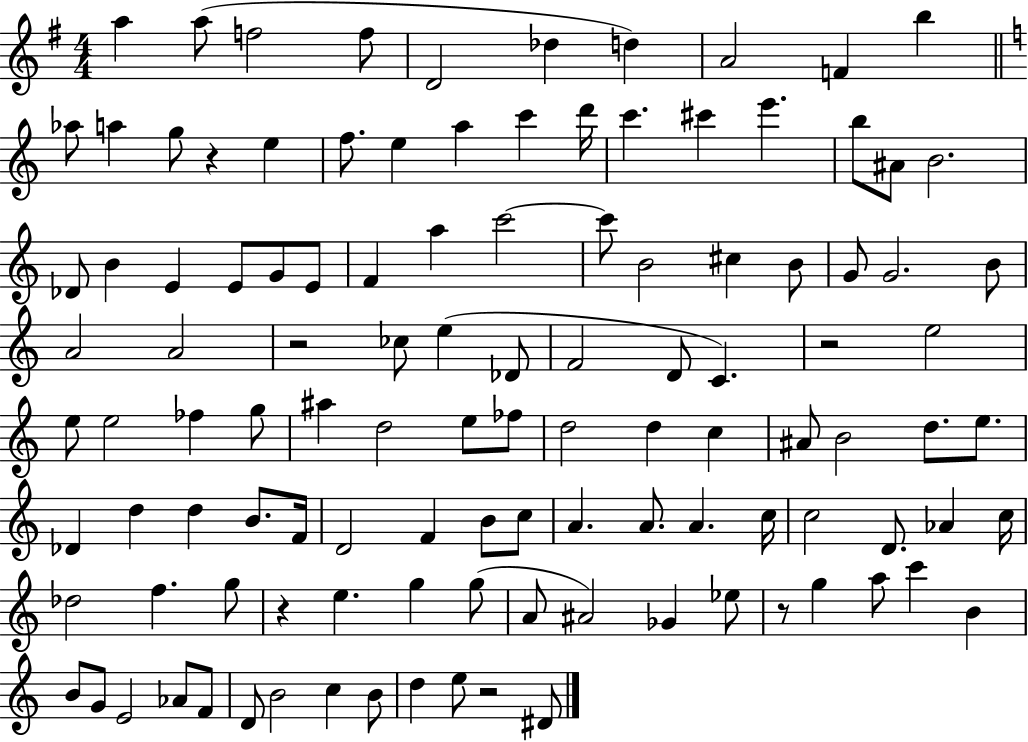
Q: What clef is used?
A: treble